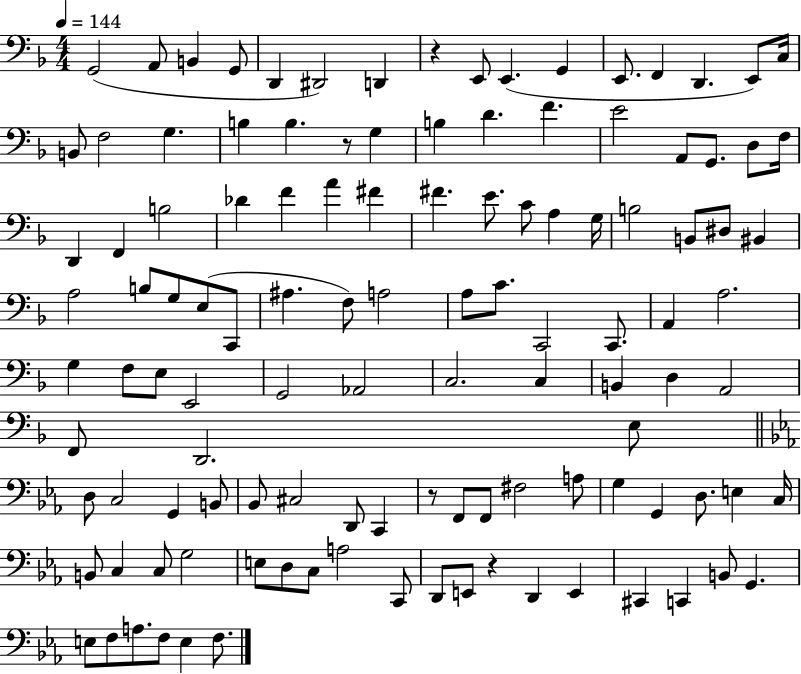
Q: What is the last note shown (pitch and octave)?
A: F3